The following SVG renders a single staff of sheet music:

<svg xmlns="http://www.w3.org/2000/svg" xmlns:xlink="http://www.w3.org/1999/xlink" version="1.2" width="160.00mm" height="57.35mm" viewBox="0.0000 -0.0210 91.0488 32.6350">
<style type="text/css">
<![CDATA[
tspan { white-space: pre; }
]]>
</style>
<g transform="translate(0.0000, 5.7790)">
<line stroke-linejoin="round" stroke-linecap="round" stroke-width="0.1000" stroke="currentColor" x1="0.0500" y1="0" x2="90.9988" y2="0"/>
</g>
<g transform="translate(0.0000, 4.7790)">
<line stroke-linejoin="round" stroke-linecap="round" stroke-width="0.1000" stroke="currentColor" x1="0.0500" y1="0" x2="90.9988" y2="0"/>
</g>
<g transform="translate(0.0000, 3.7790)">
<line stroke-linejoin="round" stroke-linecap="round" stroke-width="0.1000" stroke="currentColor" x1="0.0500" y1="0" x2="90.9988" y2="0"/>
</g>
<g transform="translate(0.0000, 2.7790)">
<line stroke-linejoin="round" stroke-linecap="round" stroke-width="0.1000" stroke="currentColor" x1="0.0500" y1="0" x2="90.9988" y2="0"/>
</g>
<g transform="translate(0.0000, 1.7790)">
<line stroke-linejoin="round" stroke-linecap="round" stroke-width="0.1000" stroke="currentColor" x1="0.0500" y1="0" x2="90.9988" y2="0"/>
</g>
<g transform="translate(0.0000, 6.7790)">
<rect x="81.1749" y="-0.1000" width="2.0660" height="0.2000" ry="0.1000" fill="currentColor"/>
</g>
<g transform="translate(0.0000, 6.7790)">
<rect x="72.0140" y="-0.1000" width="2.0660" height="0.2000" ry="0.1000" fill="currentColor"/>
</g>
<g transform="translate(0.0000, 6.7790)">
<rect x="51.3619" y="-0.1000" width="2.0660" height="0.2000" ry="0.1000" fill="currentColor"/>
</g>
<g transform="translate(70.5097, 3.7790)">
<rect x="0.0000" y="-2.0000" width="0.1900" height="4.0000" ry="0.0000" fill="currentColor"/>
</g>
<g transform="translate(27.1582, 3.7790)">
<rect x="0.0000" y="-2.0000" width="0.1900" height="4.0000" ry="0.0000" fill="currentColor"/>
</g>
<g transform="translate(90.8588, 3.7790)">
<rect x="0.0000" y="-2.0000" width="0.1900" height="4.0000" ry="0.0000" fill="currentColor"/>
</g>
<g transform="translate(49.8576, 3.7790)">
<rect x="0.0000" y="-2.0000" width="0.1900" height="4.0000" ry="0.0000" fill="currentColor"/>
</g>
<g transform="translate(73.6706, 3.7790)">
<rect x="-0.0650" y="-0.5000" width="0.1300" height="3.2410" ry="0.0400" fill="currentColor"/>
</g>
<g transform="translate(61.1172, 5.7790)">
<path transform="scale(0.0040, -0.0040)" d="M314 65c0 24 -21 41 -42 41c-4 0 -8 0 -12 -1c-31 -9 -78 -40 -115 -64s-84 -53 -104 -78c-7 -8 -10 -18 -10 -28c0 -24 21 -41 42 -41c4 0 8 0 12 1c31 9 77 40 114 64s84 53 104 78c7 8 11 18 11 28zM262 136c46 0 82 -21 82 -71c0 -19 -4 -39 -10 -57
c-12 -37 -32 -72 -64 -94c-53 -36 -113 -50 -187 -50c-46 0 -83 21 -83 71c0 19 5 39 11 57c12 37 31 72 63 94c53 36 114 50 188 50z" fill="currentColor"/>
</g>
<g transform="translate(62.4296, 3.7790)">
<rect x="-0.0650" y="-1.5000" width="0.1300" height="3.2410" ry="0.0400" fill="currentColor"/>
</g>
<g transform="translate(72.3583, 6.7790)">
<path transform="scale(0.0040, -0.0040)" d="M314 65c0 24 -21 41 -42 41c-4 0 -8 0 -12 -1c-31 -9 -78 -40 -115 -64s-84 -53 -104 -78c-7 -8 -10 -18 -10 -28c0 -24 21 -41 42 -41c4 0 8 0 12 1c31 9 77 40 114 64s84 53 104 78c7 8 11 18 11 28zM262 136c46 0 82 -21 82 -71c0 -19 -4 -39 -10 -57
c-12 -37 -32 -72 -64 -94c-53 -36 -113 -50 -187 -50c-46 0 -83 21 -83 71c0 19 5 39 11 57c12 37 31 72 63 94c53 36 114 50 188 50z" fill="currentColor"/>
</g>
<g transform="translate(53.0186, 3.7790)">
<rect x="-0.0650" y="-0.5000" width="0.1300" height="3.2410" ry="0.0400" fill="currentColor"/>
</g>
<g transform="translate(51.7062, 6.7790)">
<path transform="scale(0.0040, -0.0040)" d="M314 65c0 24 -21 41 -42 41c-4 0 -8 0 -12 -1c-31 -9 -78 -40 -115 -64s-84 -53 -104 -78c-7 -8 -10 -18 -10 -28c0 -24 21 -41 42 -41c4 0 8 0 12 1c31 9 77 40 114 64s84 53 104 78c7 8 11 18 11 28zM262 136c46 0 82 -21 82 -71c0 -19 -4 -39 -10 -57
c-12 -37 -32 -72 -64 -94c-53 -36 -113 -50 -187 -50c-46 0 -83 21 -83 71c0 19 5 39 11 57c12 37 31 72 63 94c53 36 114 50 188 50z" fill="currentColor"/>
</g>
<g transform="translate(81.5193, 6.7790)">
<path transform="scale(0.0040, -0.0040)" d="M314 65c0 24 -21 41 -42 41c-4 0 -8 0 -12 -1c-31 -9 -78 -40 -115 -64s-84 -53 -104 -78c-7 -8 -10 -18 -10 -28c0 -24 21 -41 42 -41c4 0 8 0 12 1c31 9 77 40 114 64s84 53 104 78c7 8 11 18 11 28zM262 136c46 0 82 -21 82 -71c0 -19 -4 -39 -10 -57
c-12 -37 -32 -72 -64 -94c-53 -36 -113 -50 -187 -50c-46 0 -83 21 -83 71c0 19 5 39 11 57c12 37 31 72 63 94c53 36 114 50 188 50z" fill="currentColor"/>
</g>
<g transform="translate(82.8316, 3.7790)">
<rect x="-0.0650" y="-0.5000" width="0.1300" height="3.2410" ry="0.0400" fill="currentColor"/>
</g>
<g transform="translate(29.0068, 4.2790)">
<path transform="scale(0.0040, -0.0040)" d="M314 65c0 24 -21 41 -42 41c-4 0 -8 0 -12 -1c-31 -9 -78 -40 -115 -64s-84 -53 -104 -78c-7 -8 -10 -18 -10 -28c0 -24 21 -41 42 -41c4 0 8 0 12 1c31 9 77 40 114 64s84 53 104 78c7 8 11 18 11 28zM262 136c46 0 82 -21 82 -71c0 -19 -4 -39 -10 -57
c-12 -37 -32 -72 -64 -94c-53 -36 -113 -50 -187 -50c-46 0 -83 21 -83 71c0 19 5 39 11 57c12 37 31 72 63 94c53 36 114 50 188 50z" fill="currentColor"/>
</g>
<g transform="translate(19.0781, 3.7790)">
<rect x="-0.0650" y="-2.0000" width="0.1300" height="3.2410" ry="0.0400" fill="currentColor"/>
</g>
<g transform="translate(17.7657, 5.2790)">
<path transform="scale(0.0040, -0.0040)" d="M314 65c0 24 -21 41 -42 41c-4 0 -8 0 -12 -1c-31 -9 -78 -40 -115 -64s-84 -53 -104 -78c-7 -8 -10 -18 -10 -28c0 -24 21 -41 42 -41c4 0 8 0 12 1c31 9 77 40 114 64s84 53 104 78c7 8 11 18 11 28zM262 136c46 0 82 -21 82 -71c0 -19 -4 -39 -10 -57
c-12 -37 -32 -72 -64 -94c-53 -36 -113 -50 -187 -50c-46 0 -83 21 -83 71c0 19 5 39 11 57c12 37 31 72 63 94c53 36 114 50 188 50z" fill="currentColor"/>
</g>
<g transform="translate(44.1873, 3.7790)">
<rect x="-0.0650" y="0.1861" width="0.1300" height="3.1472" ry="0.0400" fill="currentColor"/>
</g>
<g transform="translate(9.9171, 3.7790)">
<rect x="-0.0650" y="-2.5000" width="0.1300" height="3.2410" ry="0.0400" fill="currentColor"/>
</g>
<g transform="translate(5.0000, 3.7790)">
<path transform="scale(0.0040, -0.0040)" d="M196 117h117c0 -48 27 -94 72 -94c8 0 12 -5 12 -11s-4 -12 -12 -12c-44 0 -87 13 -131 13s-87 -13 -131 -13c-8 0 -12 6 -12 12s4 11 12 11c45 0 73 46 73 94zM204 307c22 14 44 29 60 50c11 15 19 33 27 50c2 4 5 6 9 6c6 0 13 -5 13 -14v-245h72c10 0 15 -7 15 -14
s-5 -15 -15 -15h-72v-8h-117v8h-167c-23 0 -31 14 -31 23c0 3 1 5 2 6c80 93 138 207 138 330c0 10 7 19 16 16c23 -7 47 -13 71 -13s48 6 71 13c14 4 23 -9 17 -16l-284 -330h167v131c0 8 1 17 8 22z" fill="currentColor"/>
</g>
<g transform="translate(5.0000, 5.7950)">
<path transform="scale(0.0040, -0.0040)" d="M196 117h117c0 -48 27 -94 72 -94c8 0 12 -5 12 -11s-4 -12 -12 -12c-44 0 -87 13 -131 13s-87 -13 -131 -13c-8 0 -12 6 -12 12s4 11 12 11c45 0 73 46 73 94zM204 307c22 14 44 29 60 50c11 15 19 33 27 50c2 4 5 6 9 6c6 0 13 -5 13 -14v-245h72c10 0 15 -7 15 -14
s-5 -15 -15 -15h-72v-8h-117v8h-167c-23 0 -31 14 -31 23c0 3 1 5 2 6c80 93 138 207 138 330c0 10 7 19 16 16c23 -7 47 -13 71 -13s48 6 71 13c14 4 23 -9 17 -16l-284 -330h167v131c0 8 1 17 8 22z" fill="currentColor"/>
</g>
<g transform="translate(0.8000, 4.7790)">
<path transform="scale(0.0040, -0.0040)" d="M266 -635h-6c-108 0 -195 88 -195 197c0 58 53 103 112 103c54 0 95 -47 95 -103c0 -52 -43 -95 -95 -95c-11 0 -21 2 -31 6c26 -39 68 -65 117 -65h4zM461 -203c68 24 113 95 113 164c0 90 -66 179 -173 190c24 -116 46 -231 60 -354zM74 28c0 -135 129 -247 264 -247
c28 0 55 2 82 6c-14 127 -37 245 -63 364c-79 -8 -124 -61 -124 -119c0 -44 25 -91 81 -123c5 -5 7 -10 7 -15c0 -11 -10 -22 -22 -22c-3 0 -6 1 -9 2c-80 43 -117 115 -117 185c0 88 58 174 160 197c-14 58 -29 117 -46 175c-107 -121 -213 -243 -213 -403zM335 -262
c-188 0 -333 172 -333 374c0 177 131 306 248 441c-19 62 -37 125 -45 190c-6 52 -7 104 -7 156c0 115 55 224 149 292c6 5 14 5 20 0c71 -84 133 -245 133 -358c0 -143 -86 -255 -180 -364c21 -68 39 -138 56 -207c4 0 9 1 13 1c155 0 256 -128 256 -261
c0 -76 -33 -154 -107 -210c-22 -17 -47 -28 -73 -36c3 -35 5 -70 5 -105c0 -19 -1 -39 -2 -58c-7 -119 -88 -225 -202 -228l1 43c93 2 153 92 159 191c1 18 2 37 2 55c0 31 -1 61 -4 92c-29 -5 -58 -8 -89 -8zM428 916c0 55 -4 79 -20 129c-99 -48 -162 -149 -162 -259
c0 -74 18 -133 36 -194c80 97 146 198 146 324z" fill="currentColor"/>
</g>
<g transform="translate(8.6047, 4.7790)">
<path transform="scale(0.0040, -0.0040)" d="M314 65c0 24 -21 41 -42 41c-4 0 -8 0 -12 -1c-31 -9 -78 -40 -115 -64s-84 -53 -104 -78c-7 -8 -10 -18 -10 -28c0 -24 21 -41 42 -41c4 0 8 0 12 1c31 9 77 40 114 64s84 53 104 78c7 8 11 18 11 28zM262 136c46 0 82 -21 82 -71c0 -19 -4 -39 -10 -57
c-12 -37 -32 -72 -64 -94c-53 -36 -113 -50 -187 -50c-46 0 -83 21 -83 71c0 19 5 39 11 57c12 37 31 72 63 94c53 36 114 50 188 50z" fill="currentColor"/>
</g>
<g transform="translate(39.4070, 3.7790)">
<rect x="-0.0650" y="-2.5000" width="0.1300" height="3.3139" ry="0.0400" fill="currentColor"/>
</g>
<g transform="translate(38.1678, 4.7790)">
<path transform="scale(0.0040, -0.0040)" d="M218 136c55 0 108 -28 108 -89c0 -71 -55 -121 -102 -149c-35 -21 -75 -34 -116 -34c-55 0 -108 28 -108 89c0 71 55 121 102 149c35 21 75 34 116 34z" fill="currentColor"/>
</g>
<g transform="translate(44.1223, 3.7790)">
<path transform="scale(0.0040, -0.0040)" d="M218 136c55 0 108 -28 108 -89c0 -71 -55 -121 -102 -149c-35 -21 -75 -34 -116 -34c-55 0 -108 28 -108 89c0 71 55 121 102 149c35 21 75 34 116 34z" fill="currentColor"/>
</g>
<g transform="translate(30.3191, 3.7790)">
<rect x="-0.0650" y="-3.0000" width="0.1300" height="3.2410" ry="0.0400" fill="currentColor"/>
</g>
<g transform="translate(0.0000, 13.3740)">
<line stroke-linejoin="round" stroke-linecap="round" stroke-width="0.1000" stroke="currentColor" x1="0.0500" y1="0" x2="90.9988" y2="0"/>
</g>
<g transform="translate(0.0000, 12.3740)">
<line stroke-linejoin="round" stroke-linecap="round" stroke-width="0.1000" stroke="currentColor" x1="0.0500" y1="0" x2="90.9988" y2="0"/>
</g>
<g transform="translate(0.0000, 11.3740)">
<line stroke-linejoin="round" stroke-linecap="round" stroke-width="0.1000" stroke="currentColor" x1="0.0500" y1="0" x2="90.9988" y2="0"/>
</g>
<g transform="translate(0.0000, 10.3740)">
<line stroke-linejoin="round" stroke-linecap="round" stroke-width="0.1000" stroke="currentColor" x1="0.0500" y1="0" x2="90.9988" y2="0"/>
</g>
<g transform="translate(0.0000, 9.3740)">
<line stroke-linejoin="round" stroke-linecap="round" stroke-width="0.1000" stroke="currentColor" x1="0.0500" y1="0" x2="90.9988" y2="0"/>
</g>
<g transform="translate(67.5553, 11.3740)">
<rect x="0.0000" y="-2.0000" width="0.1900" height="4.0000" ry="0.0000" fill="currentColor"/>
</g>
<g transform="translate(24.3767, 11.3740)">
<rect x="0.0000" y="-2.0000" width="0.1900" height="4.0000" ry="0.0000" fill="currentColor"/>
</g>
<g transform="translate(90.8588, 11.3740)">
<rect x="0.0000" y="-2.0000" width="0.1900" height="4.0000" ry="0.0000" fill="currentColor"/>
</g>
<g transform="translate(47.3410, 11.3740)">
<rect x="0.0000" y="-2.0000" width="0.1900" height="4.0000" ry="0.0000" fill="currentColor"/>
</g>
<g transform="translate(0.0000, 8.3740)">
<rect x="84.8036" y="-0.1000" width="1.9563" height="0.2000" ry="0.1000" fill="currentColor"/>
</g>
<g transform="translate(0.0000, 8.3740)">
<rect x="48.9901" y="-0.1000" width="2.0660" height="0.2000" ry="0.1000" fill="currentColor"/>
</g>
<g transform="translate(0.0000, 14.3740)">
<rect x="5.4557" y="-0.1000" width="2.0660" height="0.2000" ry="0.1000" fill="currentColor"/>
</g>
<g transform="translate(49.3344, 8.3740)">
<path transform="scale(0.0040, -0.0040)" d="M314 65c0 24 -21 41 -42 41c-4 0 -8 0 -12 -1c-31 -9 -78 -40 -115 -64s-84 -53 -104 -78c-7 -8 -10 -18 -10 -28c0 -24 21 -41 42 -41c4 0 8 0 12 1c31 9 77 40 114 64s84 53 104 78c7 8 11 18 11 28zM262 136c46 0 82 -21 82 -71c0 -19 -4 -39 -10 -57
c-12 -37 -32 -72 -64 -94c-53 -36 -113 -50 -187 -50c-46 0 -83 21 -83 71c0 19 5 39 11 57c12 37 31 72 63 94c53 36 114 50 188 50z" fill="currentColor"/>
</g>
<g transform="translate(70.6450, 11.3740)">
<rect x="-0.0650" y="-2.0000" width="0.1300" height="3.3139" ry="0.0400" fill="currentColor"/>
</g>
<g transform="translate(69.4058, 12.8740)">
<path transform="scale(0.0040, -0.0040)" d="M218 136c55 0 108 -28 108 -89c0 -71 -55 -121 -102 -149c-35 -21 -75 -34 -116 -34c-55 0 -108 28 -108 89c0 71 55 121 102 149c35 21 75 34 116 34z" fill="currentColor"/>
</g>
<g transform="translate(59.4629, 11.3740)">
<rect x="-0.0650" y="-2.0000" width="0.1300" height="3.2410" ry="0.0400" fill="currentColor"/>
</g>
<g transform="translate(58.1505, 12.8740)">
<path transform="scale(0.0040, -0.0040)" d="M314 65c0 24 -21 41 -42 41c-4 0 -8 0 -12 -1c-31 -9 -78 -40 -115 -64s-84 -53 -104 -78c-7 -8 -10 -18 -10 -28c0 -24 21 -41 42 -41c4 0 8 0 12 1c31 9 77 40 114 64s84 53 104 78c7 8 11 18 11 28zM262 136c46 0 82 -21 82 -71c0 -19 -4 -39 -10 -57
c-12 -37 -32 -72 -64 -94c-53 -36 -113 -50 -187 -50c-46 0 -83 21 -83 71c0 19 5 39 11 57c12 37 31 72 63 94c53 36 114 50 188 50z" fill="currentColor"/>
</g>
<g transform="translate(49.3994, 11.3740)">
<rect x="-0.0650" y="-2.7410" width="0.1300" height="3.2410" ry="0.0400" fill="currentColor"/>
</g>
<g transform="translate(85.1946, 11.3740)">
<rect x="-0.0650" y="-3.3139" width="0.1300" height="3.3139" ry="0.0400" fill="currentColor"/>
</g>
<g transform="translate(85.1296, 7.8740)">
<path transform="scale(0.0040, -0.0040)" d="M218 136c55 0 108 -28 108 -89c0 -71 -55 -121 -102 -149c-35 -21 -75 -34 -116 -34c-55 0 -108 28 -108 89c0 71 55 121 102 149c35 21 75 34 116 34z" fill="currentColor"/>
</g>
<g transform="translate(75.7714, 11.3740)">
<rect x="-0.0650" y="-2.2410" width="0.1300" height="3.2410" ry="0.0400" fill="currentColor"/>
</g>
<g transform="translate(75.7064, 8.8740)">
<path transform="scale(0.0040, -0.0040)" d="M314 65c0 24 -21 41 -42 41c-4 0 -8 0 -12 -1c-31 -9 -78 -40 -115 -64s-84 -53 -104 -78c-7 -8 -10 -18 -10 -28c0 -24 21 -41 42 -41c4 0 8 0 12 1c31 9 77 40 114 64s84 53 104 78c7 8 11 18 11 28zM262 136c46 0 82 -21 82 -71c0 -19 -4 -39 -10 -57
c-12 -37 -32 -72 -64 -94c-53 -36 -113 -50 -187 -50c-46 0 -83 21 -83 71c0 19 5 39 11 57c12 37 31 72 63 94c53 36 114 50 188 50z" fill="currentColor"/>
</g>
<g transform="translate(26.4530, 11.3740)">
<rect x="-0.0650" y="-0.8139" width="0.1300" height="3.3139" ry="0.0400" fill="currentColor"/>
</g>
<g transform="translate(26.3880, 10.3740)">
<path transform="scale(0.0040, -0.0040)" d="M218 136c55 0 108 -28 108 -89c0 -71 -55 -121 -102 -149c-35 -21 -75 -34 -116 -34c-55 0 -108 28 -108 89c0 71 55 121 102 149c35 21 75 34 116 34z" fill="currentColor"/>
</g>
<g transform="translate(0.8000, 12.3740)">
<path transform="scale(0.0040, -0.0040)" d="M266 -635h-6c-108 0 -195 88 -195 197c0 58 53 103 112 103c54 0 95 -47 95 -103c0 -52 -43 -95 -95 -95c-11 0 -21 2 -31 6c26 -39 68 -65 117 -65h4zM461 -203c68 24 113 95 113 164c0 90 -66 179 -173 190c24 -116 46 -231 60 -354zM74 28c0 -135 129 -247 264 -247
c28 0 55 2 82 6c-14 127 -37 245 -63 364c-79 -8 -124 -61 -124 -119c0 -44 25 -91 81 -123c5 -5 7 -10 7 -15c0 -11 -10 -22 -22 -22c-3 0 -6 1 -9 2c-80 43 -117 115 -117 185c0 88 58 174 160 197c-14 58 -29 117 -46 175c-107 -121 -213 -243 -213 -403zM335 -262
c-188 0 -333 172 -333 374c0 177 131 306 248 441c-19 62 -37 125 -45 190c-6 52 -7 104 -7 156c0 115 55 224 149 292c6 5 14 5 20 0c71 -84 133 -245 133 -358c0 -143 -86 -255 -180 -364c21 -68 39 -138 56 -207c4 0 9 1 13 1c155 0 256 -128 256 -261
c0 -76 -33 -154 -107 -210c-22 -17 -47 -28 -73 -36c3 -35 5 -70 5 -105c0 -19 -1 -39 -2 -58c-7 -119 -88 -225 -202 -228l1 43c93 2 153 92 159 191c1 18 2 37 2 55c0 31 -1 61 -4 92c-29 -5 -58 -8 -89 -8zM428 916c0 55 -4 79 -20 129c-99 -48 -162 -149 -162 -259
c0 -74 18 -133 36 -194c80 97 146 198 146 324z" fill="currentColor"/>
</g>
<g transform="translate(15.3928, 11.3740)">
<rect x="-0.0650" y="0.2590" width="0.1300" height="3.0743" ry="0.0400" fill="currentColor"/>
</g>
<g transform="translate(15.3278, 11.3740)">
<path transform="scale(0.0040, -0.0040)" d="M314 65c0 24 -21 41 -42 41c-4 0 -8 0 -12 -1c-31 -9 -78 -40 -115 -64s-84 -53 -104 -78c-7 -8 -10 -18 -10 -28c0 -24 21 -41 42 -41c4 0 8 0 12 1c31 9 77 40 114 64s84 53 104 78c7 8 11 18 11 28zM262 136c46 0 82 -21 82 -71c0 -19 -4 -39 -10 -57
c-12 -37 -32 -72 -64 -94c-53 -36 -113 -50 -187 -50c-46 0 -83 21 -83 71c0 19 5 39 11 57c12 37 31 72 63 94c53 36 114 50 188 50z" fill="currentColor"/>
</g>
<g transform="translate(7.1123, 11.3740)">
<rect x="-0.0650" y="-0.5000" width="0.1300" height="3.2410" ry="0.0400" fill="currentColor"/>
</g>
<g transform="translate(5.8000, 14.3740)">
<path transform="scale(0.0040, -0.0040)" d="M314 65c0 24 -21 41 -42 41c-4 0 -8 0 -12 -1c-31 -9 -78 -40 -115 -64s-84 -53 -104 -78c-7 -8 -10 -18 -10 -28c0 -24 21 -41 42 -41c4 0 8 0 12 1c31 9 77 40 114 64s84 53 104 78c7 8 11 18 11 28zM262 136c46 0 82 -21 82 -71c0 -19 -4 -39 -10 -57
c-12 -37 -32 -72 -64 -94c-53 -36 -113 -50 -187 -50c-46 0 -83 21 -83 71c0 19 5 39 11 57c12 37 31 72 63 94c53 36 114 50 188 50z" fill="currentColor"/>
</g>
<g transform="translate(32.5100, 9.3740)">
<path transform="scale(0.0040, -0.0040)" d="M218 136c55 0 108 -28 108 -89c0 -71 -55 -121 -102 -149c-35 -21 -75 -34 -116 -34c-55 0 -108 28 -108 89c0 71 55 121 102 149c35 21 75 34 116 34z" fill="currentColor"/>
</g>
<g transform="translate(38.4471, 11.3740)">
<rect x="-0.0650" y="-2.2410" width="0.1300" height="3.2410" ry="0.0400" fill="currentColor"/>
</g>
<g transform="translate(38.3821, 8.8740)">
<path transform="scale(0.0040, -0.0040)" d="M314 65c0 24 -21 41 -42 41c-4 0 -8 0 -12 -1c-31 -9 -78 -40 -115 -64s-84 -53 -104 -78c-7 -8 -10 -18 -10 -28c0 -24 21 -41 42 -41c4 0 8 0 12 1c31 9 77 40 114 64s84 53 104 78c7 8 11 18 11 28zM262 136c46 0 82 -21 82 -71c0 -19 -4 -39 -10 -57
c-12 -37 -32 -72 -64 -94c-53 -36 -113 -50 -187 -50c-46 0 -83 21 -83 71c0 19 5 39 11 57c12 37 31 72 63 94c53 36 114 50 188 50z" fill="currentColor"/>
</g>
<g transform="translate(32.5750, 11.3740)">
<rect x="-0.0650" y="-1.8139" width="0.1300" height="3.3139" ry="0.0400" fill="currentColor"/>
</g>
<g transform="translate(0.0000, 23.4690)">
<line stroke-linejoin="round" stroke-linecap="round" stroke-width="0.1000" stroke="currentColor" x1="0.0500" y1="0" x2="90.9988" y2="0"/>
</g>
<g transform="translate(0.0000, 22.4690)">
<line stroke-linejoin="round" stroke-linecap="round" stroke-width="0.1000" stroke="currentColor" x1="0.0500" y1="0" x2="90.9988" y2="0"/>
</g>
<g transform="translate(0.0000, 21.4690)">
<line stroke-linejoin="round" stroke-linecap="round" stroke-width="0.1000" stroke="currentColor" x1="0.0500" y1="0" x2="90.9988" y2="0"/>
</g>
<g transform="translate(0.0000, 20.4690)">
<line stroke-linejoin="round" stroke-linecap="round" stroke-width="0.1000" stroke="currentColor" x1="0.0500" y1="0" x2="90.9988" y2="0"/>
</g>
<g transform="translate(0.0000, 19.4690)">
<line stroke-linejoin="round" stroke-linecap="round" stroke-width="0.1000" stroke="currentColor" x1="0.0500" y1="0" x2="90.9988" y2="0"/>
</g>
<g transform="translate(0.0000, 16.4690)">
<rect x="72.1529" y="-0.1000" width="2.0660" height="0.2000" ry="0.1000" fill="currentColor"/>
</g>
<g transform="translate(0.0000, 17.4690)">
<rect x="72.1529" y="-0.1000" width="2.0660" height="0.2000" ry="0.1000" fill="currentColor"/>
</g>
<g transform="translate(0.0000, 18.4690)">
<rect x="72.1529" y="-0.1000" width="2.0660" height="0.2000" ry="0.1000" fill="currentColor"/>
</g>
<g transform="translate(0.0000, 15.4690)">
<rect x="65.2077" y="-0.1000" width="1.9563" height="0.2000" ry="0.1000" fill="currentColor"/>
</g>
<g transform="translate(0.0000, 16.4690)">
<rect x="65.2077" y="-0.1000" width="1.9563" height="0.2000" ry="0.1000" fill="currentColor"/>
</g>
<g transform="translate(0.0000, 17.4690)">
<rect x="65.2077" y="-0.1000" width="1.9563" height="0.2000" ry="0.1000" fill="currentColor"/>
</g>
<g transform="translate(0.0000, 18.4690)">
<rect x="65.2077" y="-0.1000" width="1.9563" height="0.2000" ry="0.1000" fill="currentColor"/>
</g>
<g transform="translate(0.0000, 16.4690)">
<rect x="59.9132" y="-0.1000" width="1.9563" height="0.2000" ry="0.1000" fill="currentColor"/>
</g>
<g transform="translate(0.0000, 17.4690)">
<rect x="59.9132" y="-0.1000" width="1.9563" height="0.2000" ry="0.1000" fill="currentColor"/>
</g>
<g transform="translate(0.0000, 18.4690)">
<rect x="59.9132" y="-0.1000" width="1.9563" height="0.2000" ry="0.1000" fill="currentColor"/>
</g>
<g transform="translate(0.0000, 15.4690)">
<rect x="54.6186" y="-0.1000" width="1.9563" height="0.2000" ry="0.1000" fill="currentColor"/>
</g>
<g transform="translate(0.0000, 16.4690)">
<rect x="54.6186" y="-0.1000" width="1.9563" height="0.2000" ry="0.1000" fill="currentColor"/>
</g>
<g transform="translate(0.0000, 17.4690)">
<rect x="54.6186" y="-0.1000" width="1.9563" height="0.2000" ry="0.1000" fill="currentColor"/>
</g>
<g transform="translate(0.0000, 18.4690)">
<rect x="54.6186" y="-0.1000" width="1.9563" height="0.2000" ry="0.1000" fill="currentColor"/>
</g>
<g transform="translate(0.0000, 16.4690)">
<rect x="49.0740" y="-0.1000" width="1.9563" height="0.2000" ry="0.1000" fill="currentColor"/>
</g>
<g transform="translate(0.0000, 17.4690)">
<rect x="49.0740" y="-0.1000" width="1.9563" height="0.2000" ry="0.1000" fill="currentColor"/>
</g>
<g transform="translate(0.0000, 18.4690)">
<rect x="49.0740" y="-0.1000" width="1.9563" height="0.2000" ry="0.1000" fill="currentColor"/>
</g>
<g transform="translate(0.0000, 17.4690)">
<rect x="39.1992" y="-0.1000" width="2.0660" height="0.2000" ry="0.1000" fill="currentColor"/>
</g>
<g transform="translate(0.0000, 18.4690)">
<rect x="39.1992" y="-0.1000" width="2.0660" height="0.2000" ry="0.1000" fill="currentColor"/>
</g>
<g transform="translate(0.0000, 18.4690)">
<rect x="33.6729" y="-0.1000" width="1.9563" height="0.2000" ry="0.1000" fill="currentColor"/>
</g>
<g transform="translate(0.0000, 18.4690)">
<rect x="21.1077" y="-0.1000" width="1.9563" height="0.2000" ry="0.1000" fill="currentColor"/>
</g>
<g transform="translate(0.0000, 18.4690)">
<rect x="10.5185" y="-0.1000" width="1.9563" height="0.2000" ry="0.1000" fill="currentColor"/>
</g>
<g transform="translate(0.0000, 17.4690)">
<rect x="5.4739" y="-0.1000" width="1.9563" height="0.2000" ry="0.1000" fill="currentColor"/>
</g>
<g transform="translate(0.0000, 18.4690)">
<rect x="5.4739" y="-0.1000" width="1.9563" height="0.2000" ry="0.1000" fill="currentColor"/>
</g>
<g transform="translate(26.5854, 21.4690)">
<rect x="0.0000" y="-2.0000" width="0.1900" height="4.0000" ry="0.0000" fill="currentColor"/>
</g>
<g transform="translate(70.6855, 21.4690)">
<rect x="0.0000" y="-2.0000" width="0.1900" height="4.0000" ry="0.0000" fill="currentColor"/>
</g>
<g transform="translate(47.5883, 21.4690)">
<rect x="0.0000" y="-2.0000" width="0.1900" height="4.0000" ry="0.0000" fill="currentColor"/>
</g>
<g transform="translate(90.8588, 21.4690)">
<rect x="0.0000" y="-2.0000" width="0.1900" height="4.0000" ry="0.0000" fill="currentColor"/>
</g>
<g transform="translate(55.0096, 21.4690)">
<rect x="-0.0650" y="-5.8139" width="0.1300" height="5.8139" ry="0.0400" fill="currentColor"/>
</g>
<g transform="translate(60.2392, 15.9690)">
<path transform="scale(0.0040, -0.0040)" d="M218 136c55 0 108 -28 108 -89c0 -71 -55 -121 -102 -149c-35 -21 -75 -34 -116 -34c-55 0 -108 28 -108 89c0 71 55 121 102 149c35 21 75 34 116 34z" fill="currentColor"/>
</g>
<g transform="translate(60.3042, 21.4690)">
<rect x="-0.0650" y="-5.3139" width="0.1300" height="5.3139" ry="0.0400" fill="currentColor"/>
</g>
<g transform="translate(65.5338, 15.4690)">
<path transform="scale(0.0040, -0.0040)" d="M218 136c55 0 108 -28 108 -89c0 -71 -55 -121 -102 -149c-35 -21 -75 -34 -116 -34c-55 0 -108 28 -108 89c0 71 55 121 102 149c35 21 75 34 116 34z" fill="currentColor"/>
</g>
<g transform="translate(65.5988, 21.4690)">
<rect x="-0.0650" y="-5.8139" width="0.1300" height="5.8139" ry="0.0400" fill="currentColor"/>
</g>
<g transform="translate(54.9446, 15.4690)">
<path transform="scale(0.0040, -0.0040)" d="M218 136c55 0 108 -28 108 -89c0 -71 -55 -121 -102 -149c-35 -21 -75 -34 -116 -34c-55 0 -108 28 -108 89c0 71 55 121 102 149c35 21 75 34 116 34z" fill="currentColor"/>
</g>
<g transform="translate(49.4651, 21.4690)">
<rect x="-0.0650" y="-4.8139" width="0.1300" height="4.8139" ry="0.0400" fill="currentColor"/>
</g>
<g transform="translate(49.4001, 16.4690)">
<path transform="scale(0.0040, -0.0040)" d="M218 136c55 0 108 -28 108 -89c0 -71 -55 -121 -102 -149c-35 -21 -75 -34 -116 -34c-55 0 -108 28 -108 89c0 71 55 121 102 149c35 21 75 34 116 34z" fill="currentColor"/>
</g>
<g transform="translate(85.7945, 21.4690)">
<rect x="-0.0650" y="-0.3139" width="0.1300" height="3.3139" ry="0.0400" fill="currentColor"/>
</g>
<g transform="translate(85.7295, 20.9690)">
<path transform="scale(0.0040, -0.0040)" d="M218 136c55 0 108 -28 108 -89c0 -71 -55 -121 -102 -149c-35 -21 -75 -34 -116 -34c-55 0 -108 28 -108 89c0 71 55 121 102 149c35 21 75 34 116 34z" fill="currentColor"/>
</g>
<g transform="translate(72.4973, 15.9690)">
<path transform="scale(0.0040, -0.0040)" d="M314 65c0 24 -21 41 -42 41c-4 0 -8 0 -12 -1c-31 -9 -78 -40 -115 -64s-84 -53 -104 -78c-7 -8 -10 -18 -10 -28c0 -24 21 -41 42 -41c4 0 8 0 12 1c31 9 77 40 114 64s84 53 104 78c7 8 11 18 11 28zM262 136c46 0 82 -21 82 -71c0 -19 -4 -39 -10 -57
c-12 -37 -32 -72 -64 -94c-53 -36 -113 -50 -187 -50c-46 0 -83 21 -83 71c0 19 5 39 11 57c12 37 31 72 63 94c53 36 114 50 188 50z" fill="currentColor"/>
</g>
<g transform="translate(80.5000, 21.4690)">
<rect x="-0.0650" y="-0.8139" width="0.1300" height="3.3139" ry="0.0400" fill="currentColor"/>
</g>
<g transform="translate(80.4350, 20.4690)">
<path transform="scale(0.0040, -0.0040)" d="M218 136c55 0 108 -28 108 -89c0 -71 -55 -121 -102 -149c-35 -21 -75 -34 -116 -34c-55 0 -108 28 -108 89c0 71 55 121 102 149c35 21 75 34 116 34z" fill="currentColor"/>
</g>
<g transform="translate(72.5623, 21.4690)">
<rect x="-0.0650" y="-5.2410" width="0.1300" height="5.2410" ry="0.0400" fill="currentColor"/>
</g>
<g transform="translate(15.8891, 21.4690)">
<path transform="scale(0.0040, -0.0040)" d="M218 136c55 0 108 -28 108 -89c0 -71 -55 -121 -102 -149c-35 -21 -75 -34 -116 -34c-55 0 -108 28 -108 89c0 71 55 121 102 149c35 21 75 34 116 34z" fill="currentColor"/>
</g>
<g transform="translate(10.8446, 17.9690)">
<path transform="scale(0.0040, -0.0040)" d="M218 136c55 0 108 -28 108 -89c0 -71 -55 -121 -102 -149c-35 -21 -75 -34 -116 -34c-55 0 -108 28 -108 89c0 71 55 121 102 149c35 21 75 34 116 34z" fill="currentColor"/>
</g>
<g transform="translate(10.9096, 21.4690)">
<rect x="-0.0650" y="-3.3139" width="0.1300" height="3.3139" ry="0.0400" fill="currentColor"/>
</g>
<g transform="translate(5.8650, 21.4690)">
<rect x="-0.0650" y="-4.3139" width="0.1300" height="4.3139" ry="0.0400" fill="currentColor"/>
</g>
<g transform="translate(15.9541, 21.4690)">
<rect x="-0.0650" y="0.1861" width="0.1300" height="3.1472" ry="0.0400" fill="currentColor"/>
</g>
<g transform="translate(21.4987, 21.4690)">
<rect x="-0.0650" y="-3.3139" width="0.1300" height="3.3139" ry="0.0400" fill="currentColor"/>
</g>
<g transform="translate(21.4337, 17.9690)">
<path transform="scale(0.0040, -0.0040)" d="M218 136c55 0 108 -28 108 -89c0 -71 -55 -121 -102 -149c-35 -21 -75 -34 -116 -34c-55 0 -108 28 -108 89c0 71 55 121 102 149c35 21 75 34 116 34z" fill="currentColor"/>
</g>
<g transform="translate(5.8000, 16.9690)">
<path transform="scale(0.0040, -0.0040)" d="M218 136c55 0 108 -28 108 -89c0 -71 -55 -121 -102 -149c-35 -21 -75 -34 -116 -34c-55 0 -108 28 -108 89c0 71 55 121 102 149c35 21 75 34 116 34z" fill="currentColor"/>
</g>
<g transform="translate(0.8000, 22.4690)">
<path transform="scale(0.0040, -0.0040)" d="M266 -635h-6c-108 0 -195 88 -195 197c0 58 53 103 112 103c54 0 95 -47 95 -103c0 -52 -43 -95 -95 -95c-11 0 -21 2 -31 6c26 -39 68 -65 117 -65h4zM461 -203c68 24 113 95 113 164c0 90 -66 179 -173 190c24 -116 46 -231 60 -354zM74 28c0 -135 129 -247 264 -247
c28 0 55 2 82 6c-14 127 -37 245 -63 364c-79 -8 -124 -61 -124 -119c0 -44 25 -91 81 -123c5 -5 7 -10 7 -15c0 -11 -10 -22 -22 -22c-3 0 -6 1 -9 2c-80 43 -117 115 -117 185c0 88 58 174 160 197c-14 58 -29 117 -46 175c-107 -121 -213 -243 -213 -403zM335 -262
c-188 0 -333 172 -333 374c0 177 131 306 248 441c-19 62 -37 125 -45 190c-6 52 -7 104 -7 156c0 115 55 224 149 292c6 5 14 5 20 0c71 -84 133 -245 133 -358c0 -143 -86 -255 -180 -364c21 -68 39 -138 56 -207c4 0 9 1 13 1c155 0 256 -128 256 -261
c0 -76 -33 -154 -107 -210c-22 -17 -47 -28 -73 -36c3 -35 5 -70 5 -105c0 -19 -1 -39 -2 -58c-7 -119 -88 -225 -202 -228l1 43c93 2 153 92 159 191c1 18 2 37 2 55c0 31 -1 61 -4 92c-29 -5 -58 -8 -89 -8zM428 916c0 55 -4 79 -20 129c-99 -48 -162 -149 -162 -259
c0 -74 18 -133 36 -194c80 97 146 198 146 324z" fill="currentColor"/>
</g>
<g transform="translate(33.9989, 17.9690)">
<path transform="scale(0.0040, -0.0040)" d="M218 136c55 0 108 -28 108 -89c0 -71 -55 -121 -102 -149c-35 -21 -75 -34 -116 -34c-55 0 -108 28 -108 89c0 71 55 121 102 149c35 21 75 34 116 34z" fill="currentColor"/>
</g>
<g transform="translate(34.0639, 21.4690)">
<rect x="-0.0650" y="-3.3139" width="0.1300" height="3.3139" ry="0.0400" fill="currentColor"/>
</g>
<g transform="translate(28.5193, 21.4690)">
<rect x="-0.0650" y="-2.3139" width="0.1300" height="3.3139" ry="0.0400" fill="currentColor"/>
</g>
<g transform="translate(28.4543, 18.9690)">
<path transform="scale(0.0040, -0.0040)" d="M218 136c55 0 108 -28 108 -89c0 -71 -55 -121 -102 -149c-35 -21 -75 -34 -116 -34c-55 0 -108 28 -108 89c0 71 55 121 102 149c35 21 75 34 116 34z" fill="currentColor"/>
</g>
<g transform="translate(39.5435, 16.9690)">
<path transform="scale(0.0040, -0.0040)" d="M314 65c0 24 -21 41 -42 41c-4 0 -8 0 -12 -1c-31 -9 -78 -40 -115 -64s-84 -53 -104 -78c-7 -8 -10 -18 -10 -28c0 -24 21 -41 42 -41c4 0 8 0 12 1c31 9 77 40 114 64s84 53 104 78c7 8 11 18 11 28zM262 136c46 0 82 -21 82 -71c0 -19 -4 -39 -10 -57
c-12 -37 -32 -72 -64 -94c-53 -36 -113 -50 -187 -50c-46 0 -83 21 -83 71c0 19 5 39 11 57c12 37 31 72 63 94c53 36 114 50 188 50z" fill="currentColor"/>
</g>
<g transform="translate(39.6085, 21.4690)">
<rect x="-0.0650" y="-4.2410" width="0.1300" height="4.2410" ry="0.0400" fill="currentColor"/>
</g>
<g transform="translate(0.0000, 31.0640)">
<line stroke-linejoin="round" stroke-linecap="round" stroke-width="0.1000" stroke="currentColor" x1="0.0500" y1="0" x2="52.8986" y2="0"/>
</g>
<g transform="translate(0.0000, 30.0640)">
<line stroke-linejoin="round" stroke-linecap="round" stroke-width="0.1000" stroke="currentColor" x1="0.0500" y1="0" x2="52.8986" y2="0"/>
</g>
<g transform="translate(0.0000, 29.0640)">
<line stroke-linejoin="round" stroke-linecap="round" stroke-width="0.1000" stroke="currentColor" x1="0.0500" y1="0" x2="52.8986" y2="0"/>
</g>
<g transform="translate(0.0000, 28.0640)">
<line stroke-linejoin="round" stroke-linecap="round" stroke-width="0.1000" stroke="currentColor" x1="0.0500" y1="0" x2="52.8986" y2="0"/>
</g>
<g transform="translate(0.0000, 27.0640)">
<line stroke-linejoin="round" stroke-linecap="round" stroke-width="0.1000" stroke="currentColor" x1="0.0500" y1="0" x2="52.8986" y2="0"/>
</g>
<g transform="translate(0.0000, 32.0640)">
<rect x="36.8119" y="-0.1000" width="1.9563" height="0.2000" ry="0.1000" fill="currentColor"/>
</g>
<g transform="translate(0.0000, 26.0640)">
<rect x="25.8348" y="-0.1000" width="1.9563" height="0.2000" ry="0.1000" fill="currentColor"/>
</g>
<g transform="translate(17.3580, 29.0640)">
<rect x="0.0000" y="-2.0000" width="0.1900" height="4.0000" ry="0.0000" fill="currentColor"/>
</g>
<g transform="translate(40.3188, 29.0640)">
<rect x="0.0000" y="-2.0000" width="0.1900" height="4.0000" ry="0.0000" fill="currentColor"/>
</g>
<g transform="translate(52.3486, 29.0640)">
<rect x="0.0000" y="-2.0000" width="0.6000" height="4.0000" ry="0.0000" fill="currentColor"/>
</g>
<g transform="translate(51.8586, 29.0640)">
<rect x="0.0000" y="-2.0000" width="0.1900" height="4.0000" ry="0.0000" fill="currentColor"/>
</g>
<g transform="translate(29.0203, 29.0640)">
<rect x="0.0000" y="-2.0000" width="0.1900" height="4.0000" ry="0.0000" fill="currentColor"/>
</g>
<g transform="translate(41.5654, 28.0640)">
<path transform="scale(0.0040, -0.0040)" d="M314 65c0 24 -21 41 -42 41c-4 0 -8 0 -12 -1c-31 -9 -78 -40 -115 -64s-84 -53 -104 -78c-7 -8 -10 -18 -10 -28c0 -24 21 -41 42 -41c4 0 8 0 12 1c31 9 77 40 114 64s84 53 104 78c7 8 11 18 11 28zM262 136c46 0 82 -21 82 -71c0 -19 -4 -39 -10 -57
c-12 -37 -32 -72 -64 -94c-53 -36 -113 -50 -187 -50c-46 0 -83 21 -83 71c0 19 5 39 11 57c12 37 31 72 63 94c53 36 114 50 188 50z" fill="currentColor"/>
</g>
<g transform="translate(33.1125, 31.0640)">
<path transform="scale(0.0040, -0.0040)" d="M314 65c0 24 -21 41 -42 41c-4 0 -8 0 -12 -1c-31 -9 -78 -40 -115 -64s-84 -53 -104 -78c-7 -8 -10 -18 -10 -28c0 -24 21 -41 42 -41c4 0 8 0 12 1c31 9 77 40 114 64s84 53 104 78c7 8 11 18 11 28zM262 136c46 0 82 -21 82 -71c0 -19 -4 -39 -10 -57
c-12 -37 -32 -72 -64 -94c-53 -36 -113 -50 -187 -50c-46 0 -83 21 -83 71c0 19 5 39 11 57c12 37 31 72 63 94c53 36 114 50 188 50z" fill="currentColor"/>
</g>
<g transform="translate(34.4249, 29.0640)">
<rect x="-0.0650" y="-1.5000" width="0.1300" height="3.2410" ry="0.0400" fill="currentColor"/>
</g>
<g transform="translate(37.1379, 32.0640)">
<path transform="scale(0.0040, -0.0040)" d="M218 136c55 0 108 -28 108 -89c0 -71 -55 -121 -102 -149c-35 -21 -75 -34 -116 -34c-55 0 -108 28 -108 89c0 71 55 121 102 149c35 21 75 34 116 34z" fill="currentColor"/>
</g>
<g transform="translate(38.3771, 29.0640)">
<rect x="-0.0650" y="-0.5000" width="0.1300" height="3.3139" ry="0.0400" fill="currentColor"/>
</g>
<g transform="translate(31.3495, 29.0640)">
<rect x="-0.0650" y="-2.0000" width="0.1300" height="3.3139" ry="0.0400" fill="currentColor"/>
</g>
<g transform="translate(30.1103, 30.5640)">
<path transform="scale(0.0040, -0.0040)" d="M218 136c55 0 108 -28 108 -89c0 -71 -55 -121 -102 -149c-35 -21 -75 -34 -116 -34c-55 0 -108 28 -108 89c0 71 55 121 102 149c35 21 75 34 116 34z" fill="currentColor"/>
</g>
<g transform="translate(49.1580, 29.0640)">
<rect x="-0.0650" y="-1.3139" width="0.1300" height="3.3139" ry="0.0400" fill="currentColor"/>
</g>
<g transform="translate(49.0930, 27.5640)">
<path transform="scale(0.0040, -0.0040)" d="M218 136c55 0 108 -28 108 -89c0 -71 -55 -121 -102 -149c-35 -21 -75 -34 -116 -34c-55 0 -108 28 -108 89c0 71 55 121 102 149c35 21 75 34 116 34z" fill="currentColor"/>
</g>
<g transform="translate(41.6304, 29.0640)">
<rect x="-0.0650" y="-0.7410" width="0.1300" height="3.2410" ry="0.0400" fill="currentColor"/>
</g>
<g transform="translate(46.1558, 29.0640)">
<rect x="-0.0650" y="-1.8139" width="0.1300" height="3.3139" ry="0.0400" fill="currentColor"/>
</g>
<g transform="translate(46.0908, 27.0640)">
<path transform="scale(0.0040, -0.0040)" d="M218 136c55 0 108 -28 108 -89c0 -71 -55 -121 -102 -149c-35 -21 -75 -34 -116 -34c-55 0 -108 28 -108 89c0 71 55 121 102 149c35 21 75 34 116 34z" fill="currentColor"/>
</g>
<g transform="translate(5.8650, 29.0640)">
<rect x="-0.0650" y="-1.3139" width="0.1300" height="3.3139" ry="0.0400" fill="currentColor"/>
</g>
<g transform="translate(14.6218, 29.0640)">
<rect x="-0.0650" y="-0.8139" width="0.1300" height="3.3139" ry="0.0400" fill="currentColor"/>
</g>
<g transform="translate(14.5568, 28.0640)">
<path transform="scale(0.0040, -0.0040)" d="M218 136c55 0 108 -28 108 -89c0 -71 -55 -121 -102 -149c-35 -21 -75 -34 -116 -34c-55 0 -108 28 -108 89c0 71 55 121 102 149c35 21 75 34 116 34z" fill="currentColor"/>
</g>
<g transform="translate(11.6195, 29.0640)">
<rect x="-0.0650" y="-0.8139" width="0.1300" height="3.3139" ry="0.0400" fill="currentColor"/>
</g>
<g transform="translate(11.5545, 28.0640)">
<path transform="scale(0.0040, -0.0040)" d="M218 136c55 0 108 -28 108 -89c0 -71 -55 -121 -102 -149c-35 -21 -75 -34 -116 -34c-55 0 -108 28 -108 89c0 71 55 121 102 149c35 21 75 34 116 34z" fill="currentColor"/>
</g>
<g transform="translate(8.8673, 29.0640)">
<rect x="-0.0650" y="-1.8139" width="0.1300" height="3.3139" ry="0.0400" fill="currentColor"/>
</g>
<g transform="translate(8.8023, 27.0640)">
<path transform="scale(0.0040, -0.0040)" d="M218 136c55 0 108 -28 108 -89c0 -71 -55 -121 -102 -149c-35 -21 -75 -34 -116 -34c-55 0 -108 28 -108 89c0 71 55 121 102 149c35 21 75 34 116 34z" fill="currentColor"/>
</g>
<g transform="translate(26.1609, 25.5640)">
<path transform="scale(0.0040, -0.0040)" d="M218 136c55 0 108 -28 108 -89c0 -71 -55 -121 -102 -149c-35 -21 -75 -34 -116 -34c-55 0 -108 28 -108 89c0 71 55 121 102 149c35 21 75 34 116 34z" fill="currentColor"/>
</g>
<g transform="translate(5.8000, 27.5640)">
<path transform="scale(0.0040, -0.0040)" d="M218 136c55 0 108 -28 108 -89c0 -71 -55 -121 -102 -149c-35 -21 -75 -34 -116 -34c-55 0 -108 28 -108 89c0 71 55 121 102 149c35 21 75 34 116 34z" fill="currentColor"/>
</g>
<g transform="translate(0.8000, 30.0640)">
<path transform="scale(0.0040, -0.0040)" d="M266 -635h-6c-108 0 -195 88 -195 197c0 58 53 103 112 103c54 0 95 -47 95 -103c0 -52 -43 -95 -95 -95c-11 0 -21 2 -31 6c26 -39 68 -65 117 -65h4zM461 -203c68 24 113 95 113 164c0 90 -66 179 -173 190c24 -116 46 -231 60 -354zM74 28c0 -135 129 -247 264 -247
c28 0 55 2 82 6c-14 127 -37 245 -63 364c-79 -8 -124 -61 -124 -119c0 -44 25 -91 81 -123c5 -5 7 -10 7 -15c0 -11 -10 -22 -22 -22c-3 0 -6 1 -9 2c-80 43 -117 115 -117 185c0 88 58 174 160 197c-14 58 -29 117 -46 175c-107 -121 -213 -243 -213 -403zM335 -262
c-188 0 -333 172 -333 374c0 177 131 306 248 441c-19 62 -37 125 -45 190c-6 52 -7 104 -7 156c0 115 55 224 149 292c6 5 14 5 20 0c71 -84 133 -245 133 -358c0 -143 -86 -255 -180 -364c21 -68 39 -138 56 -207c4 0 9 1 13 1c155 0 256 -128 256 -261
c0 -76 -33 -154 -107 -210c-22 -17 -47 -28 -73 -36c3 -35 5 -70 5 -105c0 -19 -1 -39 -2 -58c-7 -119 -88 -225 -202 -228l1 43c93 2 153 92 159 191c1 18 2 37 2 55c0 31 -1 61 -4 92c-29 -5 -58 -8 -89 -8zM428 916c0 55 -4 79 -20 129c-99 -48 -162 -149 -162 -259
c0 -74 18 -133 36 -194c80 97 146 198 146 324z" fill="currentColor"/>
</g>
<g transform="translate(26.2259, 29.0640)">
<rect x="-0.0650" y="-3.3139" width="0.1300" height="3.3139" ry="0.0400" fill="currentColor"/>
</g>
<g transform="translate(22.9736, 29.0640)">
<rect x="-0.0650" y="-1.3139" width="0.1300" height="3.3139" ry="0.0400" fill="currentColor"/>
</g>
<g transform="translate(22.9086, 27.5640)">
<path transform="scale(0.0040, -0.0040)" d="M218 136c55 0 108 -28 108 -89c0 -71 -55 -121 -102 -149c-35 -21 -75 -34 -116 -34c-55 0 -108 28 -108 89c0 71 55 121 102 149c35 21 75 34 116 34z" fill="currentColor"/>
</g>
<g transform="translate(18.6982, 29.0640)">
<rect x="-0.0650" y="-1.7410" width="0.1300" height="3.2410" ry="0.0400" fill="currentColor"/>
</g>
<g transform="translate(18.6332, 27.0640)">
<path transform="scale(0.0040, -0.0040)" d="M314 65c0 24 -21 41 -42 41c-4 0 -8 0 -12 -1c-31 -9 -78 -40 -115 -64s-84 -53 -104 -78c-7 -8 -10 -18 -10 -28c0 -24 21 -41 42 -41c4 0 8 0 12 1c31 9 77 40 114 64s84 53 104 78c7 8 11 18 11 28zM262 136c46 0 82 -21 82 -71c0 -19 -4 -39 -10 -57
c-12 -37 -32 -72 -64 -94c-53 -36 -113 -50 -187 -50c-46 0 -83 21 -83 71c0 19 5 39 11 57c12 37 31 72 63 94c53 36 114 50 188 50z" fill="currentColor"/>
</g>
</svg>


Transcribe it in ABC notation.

X:1
T:
M:4/4
L:1/8
K:C
G4 F4 | A4 G2 B2 | C4 E4 | C4 C4 |
C4 B4 | d2 f2 g4 | a4 F4 | F2 g4 b2 |
d'2 b2 B2 b2 | g2 b2 d'4 | e'2 g'2 f'2 g'2 | f'4 d2 c2 |
e2 f2 d2 d2 | f4 e2 b2 | F2 E4 C2 | d4 f2 e2 |]